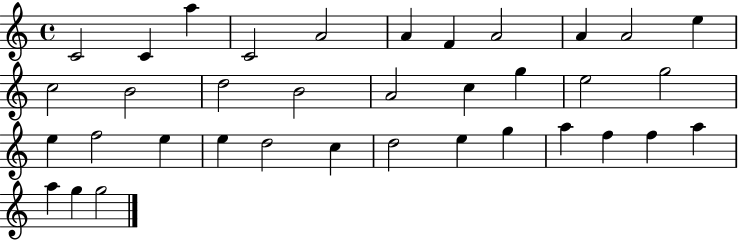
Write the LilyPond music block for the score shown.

{
  \clef treble
  \time 4/4
  \defaultTimeSignature
  \key c \major
  c'2 c'4 a''4 | c'2 a'2 | a'4 f'4 a'2 | a'4 a'2 e''4 | \break c''2 b'2 | d''2 b'2 | a'2 c''4 g''4 | e''2 g''2 | \break e''4 f''2 e''4 | e''4 d''2 c''4 | d''2 e''4 g''4 | a''4 f''4 f''4 a''4 | \break a''4 g''4 g''2 | \bar "|."
}